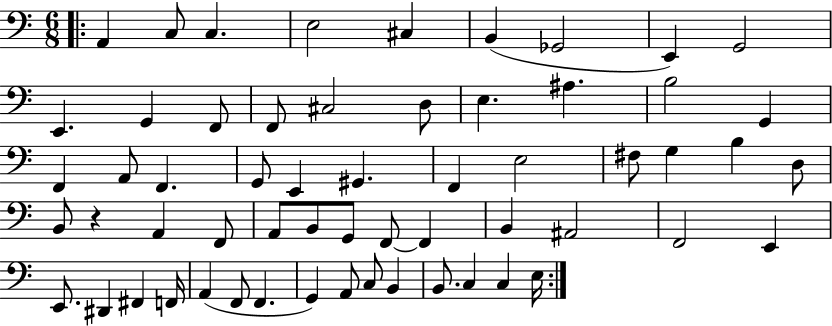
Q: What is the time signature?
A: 6/8